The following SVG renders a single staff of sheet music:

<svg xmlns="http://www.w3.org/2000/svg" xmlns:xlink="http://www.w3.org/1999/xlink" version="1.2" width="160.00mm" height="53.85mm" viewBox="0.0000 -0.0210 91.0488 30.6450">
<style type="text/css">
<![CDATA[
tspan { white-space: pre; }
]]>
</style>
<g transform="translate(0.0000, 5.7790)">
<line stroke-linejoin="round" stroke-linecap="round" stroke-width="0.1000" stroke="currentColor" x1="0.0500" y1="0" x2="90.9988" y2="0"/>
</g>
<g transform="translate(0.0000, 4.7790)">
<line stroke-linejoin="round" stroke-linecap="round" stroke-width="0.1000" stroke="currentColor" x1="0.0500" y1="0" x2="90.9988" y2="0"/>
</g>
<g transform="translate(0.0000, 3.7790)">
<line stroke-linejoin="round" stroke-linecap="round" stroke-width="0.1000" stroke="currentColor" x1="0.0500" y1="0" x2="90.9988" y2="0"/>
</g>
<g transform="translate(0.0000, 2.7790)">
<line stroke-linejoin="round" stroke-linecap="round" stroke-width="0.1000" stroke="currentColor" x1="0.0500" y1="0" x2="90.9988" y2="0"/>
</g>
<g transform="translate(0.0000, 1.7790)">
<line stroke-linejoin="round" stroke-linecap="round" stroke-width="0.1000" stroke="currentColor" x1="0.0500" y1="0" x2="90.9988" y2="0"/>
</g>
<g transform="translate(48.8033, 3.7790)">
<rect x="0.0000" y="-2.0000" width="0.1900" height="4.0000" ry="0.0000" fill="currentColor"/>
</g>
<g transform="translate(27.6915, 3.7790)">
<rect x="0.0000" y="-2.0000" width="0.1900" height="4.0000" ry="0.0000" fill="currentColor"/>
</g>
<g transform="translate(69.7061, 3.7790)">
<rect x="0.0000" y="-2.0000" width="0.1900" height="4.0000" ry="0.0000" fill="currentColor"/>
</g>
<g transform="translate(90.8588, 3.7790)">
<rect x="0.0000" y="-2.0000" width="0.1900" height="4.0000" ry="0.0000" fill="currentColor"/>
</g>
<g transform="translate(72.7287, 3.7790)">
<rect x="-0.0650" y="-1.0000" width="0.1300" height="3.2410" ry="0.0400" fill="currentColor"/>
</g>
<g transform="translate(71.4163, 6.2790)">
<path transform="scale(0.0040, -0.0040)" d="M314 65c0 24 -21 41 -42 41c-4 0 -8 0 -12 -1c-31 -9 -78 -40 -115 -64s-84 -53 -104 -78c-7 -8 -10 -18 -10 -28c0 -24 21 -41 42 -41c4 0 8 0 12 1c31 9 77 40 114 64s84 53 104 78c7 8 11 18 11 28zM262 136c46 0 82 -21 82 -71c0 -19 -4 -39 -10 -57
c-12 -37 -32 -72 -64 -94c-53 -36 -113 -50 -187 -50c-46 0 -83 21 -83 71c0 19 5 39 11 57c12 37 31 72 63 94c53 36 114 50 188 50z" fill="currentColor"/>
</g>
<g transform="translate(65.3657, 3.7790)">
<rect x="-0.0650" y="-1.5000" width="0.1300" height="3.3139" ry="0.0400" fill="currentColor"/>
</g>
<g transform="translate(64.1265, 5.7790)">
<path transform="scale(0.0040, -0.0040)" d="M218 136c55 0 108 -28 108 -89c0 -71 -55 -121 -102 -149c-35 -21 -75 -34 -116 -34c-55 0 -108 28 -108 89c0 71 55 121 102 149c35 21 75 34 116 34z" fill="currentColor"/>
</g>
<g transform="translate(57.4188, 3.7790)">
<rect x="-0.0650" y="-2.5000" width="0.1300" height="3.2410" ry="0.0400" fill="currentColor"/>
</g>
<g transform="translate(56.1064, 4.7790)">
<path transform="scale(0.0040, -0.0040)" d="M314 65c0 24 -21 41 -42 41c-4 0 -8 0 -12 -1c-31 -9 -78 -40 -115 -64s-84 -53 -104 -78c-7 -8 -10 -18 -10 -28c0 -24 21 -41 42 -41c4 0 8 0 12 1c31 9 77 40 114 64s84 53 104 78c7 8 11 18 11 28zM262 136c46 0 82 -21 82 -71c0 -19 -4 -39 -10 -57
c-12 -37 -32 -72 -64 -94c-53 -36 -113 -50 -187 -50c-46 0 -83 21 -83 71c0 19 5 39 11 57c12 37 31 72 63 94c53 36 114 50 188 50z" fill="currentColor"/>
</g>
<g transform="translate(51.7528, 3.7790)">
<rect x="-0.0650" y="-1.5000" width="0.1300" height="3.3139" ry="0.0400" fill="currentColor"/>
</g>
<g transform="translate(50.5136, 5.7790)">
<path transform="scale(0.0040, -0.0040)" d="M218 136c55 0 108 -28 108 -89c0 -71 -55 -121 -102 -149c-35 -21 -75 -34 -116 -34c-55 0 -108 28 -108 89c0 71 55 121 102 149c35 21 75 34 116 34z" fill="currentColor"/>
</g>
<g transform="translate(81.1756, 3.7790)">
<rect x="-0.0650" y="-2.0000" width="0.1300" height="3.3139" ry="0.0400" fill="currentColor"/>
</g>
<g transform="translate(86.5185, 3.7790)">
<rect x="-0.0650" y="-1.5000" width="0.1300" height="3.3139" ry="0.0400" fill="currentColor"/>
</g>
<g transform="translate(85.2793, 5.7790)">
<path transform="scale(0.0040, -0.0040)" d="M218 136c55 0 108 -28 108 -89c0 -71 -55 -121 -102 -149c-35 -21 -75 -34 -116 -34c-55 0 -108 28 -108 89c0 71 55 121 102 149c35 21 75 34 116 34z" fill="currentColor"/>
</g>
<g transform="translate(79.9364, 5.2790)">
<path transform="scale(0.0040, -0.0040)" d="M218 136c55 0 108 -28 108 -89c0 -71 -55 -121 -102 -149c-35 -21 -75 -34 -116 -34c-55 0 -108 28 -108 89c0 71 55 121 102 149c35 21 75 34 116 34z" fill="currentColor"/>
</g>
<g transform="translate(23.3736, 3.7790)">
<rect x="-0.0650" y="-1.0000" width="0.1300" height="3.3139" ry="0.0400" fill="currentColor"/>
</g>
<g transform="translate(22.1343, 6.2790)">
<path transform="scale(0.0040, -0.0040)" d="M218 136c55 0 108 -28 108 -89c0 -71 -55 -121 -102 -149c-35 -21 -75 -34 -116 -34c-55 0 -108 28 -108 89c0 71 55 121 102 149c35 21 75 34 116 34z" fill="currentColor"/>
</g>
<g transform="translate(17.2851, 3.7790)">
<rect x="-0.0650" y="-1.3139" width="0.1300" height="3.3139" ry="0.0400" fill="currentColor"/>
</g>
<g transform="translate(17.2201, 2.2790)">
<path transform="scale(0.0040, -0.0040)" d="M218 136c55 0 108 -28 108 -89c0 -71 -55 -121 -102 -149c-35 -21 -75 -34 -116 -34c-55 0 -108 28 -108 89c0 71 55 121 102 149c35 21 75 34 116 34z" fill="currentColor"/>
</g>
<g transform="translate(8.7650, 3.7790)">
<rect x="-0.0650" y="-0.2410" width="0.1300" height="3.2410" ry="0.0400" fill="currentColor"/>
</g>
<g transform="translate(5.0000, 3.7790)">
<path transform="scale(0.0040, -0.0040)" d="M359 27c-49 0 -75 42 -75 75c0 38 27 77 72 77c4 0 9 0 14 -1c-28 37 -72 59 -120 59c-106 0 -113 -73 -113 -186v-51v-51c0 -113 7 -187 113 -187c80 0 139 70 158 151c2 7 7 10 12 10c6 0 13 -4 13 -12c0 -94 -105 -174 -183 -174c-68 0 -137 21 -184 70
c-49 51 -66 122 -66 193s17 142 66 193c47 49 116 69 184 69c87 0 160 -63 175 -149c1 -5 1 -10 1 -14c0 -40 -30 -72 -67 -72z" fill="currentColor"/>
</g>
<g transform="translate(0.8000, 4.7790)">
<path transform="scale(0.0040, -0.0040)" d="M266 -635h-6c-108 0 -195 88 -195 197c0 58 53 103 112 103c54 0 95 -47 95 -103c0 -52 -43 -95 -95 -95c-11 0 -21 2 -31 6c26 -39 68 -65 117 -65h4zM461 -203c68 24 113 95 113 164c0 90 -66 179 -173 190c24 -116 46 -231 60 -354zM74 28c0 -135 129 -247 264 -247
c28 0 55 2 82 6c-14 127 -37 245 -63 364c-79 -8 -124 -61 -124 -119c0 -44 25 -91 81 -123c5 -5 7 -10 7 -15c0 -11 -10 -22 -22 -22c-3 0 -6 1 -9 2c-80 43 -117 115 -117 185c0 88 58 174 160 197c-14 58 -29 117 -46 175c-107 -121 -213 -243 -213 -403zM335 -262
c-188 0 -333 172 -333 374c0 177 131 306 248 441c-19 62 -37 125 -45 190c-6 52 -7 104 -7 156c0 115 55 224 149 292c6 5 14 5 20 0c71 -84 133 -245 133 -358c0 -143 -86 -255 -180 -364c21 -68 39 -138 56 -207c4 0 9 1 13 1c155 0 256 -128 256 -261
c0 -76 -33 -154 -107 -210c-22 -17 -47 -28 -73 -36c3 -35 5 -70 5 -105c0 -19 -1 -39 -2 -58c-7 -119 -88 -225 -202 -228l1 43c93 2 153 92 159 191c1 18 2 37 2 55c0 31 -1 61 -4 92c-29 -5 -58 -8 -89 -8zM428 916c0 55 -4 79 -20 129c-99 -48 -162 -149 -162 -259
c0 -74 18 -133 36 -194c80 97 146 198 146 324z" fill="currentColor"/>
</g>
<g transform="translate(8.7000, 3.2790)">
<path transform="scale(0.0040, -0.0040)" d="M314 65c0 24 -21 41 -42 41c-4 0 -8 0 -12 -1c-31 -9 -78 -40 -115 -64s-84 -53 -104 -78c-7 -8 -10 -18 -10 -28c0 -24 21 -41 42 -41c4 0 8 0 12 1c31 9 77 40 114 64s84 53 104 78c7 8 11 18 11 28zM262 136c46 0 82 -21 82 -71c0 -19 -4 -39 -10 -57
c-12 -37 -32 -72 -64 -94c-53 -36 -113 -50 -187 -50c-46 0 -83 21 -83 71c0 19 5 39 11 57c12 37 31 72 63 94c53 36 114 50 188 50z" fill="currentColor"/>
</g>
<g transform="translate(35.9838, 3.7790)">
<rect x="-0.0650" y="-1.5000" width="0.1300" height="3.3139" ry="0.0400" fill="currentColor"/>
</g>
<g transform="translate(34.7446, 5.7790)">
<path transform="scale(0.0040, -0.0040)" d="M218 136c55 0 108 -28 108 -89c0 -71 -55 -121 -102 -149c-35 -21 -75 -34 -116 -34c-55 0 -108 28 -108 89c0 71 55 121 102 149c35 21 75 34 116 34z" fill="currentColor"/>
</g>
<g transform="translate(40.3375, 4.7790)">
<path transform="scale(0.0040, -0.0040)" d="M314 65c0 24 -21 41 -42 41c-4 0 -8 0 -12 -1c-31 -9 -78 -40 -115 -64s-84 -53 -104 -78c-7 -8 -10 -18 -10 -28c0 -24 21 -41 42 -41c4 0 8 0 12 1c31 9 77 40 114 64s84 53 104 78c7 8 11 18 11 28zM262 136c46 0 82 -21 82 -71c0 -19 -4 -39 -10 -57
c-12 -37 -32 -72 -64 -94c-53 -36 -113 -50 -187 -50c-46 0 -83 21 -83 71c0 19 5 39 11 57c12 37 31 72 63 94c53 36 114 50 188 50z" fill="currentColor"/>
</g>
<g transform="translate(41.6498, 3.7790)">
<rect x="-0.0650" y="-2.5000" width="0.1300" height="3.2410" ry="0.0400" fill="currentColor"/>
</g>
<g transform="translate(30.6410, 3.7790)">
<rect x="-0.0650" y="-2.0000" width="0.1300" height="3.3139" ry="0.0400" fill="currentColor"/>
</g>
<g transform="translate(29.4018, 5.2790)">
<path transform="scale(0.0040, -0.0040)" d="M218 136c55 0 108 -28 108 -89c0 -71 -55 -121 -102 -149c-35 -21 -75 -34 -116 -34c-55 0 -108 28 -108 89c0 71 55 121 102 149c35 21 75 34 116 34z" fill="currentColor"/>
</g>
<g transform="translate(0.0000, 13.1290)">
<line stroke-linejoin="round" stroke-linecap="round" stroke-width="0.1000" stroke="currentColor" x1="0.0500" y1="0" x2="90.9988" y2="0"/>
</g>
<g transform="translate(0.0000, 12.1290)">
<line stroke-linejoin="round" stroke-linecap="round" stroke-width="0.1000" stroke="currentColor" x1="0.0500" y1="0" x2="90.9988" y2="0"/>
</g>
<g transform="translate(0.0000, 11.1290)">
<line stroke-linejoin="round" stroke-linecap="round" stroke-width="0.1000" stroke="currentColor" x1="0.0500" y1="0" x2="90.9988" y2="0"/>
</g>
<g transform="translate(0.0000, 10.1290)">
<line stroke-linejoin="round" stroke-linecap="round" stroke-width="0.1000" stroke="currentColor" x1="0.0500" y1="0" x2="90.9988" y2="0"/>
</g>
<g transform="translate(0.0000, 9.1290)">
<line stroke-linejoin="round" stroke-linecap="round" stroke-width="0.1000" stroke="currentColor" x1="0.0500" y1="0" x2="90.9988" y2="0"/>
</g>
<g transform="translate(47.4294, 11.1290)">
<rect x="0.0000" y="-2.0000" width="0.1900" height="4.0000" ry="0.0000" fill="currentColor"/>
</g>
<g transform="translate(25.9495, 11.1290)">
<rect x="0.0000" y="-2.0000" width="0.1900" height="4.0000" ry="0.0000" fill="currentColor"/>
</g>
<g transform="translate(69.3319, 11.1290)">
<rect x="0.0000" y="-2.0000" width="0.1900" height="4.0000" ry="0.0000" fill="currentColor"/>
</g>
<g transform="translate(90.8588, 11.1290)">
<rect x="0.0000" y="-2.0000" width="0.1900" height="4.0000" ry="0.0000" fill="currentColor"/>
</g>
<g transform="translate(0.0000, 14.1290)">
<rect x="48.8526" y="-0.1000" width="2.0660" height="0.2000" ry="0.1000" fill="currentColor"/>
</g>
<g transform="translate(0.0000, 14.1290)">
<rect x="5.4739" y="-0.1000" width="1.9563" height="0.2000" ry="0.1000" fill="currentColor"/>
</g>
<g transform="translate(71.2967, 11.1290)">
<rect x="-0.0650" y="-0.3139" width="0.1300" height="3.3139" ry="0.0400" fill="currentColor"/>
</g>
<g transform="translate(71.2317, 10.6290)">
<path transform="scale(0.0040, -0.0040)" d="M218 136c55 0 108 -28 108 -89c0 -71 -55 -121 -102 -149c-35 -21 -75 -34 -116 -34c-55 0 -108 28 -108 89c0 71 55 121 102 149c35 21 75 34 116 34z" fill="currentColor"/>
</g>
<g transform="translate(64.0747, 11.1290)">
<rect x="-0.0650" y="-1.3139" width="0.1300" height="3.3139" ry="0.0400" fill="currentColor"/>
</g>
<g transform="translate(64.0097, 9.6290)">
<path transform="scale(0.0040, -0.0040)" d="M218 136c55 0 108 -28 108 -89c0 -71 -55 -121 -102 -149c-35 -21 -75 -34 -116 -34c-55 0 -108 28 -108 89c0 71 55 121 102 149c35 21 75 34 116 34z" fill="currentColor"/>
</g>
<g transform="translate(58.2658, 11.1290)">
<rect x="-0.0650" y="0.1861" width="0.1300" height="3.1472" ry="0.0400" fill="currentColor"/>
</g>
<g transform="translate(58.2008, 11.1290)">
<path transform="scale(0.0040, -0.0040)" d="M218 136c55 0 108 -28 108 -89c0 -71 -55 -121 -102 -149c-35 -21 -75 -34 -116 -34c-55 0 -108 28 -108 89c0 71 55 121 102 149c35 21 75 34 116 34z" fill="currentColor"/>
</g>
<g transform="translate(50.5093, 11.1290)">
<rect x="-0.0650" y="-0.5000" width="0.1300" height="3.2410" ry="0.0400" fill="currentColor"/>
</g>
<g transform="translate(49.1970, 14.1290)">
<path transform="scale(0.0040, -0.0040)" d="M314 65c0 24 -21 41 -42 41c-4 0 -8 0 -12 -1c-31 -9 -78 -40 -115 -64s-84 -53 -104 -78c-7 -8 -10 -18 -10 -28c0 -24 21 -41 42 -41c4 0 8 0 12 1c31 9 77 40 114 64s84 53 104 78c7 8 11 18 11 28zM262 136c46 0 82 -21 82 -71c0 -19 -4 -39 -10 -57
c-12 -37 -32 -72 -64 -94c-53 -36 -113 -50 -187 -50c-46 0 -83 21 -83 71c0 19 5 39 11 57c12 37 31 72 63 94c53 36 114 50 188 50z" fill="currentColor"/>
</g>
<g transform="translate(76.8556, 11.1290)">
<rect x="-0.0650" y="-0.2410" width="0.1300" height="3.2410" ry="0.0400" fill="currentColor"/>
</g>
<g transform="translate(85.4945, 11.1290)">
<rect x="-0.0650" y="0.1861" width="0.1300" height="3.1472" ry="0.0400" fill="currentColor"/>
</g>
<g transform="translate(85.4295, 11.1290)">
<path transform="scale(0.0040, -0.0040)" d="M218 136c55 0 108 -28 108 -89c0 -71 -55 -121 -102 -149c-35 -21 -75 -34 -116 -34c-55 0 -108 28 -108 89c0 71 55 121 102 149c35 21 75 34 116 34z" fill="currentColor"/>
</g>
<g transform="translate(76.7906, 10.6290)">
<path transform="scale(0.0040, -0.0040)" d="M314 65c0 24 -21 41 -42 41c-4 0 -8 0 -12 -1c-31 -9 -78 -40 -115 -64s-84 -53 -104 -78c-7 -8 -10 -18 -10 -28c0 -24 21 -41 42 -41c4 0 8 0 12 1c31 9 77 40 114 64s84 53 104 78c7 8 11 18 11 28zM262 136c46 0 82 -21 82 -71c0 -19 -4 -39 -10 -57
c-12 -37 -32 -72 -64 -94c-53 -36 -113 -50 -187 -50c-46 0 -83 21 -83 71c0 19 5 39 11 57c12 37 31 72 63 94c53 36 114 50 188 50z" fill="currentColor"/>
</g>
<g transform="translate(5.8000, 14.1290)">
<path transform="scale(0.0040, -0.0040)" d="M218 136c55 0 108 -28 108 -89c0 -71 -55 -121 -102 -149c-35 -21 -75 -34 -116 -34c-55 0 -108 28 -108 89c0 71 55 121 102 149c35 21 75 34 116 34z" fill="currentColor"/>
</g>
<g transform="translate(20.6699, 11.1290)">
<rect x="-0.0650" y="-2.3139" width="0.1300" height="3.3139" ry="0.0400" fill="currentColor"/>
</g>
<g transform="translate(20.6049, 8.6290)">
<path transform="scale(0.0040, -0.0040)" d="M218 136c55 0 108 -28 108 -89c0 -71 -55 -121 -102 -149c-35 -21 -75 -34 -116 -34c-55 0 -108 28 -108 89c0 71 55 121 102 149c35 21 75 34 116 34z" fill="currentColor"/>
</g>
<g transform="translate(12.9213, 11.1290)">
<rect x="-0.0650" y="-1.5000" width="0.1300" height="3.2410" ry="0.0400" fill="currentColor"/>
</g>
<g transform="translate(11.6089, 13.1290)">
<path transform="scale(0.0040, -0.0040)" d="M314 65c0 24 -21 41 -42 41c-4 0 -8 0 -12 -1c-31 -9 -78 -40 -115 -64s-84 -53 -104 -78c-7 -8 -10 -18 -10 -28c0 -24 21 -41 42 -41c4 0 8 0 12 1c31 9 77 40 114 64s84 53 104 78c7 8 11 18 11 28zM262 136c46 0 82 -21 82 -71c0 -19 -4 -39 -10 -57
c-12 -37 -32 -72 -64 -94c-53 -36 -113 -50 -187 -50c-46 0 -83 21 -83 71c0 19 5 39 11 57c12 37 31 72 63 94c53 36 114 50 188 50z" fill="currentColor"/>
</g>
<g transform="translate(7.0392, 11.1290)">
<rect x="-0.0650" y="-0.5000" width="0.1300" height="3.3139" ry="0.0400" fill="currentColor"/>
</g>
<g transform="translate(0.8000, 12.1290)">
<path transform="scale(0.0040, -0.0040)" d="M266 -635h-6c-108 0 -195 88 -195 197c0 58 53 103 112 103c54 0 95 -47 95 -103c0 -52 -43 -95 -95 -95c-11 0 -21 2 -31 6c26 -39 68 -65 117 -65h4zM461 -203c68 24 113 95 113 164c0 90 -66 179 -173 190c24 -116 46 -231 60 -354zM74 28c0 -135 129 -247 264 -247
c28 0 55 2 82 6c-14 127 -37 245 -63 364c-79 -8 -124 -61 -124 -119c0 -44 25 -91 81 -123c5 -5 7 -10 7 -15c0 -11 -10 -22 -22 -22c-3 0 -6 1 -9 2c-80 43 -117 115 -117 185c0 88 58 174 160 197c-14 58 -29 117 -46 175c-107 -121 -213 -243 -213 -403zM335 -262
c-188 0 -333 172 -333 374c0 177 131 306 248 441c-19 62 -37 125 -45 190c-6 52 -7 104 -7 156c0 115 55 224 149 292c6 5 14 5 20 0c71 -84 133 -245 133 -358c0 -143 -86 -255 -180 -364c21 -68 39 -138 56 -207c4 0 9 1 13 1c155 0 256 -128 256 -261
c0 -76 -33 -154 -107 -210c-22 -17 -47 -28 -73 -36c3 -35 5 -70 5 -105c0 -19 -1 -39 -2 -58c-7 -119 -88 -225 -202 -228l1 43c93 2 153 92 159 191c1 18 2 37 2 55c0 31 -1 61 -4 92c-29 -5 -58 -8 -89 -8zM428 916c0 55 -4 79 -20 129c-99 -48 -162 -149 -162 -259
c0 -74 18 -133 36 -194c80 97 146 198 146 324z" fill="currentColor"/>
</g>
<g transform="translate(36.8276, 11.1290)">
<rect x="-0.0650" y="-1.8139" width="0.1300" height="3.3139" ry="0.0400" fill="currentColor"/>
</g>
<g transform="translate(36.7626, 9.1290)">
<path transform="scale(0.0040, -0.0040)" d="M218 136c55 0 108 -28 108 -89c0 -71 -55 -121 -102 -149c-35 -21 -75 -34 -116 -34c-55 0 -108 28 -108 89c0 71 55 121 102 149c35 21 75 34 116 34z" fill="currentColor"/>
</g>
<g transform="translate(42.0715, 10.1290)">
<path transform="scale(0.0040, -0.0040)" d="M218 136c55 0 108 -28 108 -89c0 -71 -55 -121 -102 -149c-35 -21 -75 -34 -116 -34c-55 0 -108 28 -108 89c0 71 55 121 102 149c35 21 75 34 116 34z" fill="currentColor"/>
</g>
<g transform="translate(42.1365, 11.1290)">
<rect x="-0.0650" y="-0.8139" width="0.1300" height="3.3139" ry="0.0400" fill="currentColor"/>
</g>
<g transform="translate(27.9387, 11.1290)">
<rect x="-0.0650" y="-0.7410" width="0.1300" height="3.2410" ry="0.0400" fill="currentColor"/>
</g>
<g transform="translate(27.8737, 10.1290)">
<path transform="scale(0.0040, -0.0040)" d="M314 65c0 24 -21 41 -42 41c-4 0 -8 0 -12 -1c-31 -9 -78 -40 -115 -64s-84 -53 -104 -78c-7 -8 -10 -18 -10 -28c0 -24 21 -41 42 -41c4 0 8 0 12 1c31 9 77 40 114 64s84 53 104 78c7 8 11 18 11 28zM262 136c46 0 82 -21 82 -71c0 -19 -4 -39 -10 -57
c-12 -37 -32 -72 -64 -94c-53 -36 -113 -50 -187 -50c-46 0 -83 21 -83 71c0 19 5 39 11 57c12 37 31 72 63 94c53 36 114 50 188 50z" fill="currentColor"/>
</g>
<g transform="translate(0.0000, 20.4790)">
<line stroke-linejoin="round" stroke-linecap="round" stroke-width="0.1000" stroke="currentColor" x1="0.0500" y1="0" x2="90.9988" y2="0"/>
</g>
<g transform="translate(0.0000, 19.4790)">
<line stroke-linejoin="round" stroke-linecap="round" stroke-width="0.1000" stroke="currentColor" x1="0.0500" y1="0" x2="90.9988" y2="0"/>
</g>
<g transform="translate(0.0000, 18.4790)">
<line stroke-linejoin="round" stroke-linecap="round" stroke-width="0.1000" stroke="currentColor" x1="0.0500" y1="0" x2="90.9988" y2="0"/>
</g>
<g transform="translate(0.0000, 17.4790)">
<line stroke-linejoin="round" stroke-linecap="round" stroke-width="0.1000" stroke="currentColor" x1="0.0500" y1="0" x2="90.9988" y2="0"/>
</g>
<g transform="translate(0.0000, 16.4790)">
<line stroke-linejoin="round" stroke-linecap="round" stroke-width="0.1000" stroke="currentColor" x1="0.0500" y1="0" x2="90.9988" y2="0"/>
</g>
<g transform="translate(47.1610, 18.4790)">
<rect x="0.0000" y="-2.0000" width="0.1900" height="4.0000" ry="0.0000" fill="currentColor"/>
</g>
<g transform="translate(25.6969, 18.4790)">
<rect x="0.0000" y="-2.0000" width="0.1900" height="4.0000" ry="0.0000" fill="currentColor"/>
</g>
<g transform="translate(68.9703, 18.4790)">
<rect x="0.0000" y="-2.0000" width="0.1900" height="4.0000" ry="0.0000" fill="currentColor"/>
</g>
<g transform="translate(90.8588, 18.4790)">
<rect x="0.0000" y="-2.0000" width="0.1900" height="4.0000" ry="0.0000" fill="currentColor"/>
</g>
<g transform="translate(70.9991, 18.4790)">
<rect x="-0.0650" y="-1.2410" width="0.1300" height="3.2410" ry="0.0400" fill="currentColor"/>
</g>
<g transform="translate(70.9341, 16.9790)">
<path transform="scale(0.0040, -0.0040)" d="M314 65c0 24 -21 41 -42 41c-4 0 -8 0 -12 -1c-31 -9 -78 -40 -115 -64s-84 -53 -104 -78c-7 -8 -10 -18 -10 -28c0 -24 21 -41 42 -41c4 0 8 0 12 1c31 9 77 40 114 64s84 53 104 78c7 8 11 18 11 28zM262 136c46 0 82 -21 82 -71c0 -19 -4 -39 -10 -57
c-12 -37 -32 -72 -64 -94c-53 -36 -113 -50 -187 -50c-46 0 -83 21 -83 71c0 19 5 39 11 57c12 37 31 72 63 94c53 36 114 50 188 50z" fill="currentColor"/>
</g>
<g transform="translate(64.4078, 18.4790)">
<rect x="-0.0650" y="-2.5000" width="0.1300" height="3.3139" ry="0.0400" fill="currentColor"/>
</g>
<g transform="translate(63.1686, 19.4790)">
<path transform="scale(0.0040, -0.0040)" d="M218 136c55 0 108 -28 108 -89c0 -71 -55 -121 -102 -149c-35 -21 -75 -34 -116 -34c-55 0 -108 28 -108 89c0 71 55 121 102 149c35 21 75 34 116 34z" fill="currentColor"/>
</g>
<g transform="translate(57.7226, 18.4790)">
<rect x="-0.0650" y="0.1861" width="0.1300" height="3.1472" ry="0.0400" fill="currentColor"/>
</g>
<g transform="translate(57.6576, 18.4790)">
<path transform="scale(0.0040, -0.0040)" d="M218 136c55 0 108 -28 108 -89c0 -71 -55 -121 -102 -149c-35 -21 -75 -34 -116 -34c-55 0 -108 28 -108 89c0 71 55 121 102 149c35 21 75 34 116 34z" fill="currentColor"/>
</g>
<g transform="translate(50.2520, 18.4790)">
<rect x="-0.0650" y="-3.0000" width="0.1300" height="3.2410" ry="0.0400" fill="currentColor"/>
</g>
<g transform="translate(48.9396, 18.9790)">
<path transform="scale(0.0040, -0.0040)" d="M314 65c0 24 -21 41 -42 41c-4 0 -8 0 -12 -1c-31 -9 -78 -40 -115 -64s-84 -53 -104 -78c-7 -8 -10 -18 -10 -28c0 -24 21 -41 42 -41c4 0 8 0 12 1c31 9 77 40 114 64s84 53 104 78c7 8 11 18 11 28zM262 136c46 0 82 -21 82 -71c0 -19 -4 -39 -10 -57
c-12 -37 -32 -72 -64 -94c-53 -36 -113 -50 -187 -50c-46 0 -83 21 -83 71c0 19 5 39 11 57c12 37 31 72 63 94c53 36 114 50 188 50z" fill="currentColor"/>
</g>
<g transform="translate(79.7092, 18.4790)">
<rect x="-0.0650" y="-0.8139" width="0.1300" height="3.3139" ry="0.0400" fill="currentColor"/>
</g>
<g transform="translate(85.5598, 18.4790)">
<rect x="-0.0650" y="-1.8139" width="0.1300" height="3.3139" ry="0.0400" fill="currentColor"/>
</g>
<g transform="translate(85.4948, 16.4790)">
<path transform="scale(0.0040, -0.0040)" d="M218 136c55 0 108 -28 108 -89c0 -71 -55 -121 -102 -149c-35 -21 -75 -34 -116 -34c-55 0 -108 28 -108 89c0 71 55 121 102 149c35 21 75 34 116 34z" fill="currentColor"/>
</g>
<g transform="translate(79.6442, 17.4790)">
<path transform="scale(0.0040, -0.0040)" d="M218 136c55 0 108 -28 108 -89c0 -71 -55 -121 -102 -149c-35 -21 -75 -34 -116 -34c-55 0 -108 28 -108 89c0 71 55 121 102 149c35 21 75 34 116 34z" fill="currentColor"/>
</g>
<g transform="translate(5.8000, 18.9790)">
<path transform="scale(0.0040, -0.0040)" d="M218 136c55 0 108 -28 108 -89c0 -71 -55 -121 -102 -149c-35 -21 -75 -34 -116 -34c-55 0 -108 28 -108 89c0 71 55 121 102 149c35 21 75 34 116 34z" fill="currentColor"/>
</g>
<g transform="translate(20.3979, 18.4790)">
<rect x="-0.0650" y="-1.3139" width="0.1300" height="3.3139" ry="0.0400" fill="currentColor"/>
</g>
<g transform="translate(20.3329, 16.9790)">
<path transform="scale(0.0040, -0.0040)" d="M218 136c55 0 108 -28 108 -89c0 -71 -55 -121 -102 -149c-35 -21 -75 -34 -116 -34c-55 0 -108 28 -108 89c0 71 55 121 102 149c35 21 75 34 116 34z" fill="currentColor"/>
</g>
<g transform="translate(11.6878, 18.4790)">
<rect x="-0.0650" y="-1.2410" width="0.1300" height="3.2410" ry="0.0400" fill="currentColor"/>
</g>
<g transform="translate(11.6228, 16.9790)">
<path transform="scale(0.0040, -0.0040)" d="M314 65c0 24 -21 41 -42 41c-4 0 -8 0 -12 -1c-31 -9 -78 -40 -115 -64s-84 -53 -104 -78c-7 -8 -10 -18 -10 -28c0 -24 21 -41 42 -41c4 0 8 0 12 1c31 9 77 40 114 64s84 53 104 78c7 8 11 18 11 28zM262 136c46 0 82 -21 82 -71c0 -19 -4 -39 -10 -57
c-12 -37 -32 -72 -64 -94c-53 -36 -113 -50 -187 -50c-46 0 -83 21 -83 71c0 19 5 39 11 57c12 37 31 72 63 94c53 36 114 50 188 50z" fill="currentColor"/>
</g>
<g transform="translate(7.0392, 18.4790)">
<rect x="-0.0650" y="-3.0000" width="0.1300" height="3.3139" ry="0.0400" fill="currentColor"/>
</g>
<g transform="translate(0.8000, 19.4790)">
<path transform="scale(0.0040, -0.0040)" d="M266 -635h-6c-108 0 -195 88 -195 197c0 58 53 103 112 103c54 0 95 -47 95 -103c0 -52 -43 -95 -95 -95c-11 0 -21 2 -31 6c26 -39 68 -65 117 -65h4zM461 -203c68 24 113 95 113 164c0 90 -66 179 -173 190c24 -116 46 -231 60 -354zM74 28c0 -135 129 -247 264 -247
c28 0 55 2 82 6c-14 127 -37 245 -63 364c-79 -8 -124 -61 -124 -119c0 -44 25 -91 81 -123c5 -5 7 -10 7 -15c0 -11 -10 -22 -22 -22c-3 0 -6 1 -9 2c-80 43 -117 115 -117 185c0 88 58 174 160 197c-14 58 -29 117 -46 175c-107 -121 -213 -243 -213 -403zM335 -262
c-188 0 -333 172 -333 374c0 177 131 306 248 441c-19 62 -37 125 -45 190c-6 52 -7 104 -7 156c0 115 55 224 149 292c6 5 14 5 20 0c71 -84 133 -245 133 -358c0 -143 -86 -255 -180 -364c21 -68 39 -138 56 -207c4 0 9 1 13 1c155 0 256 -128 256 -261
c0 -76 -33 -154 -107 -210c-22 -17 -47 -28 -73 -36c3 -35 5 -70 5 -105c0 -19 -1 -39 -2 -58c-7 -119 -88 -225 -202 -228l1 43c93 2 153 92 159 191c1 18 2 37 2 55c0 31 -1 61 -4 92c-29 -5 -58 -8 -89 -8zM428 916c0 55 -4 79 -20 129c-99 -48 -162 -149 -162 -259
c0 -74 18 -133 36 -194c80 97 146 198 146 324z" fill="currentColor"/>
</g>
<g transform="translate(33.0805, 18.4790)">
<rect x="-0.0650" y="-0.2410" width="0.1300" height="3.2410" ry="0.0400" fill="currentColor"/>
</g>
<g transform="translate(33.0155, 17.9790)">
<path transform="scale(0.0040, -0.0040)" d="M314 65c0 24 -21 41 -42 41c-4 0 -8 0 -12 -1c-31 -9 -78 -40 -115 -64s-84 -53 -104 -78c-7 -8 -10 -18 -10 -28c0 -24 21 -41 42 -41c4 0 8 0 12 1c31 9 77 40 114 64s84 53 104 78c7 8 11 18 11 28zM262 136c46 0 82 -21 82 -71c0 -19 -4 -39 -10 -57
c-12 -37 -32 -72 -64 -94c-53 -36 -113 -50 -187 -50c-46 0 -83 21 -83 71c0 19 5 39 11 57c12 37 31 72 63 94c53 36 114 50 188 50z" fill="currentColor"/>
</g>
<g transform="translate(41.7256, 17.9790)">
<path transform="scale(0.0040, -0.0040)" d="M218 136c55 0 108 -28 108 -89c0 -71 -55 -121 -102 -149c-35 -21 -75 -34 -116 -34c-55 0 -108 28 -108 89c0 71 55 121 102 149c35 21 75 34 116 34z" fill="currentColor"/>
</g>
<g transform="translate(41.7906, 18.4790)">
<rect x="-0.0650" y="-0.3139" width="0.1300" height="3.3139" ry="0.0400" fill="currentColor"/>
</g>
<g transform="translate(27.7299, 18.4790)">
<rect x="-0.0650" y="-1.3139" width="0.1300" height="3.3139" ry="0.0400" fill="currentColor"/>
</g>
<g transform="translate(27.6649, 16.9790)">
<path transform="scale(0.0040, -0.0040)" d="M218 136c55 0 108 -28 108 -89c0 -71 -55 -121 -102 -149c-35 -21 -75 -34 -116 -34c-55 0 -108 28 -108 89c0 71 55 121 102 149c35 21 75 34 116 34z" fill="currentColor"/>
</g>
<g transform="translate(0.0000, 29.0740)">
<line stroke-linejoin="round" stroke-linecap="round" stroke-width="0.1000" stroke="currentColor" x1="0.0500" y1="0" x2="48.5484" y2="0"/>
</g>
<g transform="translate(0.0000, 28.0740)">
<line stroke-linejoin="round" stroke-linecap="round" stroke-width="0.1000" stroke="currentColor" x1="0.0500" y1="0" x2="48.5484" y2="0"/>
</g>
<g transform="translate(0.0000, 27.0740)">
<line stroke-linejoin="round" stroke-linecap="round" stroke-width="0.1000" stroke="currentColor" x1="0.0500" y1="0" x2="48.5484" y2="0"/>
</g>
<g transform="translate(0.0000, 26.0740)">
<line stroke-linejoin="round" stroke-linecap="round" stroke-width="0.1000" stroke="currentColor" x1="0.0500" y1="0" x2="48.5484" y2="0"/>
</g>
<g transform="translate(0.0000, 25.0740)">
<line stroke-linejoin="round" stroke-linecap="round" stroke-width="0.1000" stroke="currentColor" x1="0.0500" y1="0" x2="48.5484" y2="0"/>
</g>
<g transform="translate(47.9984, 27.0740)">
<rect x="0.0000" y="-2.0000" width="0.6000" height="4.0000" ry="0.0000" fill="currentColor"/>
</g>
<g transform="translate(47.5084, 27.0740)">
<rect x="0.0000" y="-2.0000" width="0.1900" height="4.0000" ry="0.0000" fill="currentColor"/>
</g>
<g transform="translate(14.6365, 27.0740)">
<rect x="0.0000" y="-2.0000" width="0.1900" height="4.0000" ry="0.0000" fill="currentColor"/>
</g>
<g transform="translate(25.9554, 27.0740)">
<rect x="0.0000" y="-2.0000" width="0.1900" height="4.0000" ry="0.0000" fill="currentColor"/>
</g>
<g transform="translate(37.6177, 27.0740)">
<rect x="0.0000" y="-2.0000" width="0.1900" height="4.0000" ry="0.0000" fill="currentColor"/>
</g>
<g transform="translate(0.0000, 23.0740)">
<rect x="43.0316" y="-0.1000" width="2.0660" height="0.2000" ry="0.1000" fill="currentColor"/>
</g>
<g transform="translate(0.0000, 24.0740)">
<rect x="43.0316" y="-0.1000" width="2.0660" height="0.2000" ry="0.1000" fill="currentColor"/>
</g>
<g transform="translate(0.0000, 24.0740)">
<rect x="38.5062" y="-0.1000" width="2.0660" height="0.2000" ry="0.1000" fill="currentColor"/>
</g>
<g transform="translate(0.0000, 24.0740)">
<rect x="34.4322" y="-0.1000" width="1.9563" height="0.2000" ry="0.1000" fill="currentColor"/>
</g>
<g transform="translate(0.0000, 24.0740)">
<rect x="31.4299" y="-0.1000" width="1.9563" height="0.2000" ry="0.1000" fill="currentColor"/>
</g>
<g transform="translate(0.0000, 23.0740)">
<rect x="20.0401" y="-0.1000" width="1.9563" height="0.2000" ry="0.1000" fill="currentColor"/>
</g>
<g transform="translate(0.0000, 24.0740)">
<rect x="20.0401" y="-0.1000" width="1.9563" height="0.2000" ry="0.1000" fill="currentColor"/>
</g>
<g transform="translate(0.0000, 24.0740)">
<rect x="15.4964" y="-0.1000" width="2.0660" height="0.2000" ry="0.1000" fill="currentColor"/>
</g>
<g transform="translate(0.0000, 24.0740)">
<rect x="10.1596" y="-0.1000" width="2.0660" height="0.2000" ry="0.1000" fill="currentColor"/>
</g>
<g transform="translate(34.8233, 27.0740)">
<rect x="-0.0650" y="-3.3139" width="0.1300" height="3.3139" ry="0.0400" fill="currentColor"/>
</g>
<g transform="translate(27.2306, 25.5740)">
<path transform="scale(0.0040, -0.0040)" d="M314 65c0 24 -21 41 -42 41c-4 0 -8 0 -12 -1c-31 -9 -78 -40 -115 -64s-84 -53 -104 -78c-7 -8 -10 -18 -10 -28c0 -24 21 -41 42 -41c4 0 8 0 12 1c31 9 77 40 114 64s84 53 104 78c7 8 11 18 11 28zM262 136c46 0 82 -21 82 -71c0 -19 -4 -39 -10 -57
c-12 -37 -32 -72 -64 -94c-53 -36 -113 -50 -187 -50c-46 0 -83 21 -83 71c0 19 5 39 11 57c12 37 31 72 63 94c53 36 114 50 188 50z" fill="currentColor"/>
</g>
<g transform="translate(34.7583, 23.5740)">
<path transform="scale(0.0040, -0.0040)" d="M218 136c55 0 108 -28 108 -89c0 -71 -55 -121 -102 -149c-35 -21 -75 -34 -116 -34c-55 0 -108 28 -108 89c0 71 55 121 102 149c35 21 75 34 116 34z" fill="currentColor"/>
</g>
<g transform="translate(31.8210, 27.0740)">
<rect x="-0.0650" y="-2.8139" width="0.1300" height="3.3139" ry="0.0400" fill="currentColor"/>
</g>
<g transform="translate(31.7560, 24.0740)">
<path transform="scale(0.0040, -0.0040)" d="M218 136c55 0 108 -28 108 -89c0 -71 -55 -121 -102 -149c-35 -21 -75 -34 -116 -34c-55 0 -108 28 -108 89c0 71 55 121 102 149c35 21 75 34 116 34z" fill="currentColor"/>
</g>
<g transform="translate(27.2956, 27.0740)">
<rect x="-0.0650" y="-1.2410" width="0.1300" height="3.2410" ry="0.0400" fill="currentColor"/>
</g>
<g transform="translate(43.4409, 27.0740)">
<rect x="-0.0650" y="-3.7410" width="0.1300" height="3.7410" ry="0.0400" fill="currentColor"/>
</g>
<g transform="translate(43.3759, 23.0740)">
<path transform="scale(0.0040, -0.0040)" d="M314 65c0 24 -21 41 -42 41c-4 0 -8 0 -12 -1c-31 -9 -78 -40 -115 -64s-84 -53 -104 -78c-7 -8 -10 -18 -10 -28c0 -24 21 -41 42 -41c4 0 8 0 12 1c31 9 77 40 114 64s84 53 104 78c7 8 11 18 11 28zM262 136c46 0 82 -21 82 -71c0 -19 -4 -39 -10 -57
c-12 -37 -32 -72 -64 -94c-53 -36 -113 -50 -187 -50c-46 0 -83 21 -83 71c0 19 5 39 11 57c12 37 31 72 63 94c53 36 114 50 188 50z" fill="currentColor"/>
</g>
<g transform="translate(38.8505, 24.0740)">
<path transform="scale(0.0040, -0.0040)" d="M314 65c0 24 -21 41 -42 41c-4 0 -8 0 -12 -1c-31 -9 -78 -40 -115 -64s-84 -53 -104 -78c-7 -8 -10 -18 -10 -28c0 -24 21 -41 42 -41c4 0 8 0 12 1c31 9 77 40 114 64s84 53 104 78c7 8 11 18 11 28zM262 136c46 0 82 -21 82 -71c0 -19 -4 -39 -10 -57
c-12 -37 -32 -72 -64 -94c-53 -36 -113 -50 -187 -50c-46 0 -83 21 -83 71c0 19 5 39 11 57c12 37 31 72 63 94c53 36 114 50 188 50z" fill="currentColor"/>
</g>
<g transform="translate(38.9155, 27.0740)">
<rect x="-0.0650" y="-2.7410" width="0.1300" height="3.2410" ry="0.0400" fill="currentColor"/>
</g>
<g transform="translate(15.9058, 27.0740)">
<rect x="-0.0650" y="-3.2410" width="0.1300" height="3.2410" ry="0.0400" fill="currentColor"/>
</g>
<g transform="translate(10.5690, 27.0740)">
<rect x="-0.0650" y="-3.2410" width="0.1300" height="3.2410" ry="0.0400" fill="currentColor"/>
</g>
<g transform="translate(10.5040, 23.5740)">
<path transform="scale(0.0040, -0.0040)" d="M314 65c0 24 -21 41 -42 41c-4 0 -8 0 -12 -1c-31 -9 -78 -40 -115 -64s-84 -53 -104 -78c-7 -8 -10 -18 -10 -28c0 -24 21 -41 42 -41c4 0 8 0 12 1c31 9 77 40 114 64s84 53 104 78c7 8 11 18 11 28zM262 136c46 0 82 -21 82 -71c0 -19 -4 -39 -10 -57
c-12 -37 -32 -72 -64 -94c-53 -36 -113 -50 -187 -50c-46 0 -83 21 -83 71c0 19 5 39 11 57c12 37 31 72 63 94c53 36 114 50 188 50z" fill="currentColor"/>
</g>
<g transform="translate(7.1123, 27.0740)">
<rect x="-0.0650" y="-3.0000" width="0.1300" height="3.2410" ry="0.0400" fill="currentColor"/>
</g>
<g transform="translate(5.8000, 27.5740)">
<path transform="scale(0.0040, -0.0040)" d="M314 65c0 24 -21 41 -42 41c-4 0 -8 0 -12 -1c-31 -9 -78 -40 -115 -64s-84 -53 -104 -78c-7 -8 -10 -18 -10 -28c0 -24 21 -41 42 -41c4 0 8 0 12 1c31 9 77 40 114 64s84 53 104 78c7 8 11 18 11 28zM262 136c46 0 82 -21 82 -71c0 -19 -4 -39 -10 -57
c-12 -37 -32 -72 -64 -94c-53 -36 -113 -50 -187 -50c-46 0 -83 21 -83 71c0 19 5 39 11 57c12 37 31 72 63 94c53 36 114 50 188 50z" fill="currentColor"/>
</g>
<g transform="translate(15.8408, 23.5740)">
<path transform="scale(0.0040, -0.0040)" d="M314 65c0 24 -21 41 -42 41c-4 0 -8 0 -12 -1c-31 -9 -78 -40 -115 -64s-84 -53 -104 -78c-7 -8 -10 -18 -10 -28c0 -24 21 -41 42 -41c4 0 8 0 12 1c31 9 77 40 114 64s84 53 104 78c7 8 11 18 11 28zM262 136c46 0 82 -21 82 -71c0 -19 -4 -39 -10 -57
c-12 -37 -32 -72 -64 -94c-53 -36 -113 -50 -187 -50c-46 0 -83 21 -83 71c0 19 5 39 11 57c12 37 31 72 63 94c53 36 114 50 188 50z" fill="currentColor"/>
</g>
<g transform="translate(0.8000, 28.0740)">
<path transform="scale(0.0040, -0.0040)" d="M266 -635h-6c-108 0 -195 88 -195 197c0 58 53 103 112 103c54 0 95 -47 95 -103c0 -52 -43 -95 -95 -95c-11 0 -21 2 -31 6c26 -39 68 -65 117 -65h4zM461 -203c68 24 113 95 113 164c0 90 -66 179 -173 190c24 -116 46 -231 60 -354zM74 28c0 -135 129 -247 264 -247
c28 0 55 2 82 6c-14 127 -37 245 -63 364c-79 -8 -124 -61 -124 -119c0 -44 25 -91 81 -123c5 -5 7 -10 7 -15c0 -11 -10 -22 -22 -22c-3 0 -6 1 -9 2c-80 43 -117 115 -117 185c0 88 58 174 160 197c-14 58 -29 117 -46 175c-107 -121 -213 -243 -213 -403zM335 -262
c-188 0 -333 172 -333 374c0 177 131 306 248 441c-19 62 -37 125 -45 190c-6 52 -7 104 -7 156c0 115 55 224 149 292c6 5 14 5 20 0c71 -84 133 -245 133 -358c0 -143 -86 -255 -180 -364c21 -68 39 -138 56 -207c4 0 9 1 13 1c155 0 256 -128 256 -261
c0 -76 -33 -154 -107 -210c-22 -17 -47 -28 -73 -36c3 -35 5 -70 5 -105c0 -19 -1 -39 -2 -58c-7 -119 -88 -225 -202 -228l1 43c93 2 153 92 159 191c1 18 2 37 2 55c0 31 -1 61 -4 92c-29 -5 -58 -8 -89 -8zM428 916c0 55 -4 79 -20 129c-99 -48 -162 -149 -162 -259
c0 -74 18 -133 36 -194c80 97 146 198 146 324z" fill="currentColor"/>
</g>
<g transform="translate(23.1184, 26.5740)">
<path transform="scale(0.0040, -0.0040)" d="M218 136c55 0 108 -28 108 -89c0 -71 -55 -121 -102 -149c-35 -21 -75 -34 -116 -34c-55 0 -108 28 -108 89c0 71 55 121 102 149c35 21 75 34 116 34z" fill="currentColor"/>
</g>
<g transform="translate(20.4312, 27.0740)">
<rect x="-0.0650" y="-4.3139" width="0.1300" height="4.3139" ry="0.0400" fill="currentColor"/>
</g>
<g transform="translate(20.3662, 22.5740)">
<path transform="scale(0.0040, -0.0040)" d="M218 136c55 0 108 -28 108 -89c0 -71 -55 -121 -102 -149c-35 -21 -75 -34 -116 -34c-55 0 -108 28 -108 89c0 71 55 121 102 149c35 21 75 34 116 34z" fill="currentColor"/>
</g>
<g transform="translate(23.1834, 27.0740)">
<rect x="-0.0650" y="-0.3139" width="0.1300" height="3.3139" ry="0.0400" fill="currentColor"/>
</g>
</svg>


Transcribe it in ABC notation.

X:1
T:
M:C
L:1/8
K:C
c4 e2 D2 | F2 E2 G4 | E2 G4 E2 | D4 F2 E2 |
C2 E4 g2 | d4 f2 d2 | C4 B2 e2 | c2 c4 B2 |
A2 e4 e2 | e2 c4 c2 | A4 B2 G2 | e4 d2 f2 |
A4 b4 | b4 d'2 c2 | e4 a2 b2 | a4 c'4 |]